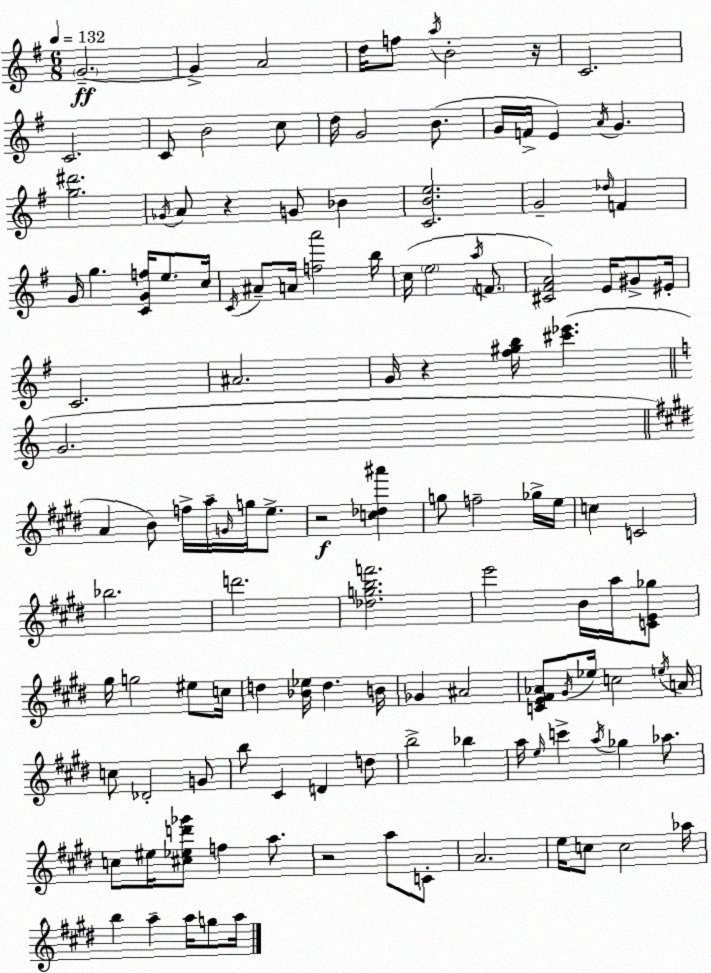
X:1
T:
M:6/8
L:1/8
Q:1/4=132
K:G
!ff!!tenuto!G6- | !accent!G2 A4 | d/2 =f {/a/2} .B4 z/2 | C6 |
C6 | C B4 c | d/2 G4 (B3/2 | G/2 !accent!=F/2 E2) {/A/2} G3 |
[g^d']6 | {/_G/2} A z2 =G _B2 | [CBe]6 | !tenuto!G4 {_d/2} =F2 |
G/2 g3 [CG=f]/2 e3/2 c/2 | {/C/2} !tenuto!^A =A/2 [=f=a']4 b/2 | (c/2 e4 {/a/2} =F3/2 | [^CFA]4) E/2 !accent!^G .^E/2 |
C6 | ^A6 | G/2 z2 [f^gb]/2 ([^c'_e']3 ||
K:C
G6 ||
K:E
A2 B) !accent!=f/2 !tenuto!a/2 {=G/2} =g/2 !accent!e3/2 | !f!z4 [=c_d^a']2 | =g !tenuto!=f4 !accent!_g/2 e/2 | =c2 =C4 |
_b6 | =d'6 | [_d=gb=f']6 | e'4 B/2 a/2 [=CE_g] |
g/2 =g4 ^e =c/2 | =d2 [_B_e]/2 =d3 =B/2 | _G2 ^A4 | [=CEF_A] {/G/2} _e/2 =c4 {/=e/2} =A/2 |
=c ._D4 =G | b C2 =D2 =d | !accent!b4 _b2 | a/2 {e/2} !accent!=c'2 {/a/2} _g2 _a3/2 |
=c ^e/2 [^c_e=d'_g'] =f2 a3/2 | z4 a .=C | A6 | e/2 =c =c4 _a/2 |
b2 !tenuto!a2 a/2 =g a/2 |]